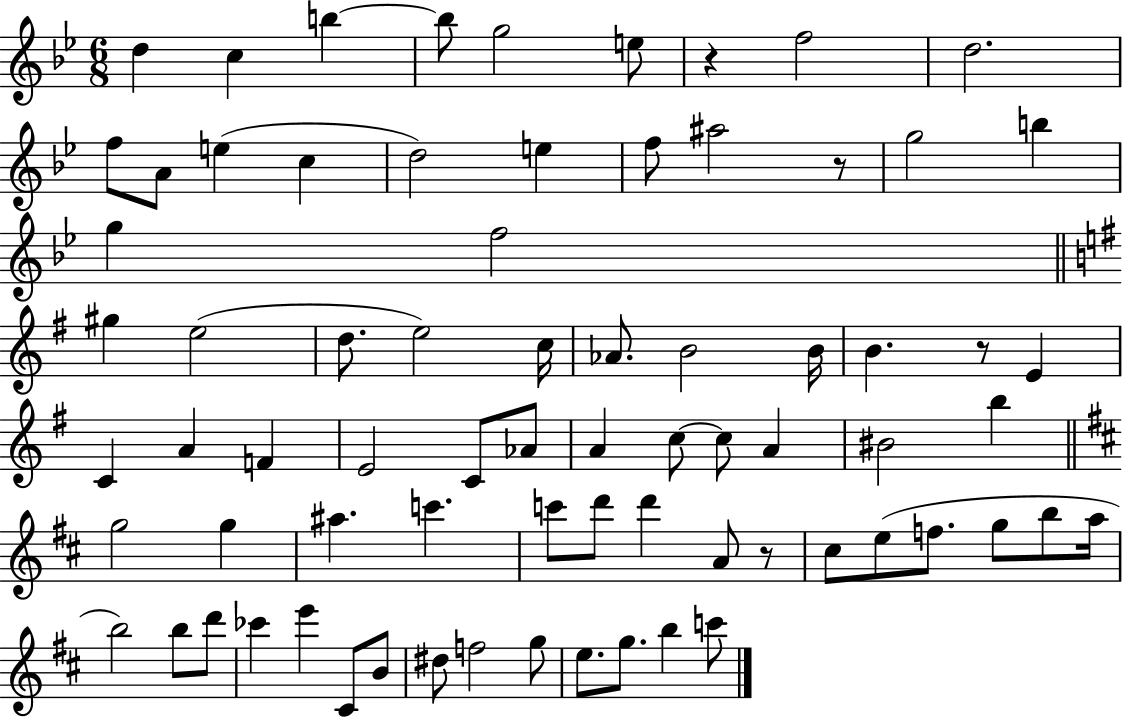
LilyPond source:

{
  \clef treble
  \numericTimeSignature
  \time 6/8
  \key bes \major
  d''4 c''4 b''4~ | b''8 g''2 e''8 | r4 f''2 | d''2. | \break f''8 a'8 e''4( c''4 | d''2) e''4 | f''8 ais''2 r8 | g''2 b''4 | \break g''4 f''2 | \bar "||" \break \key g \major gis''4 e''2( | d''8. e''2) c''16 | aes'8. b'2 b'16 | b'4. r8 e'4 | \break c'4 a'4 f'4 | e'2 c'8 aes'8 | a'4 c''8~ c''8 a'4 | bis'2 b''4 | \break \bar "||" \break \key d \major g''2 g''4 | ais''4. c'''4. | c'''8 d'''8 d'''4 a'8 r8 | cis''8 e''8( f''8. g''8 b''8 a''16 | \break b''2) b''8 d'''8 | ces'''4 e'''4 cis'8 b'8 | dis''8 f''2 g''8 | e''8. g''8. b''4 c'''8 | \break \bar "|."
}